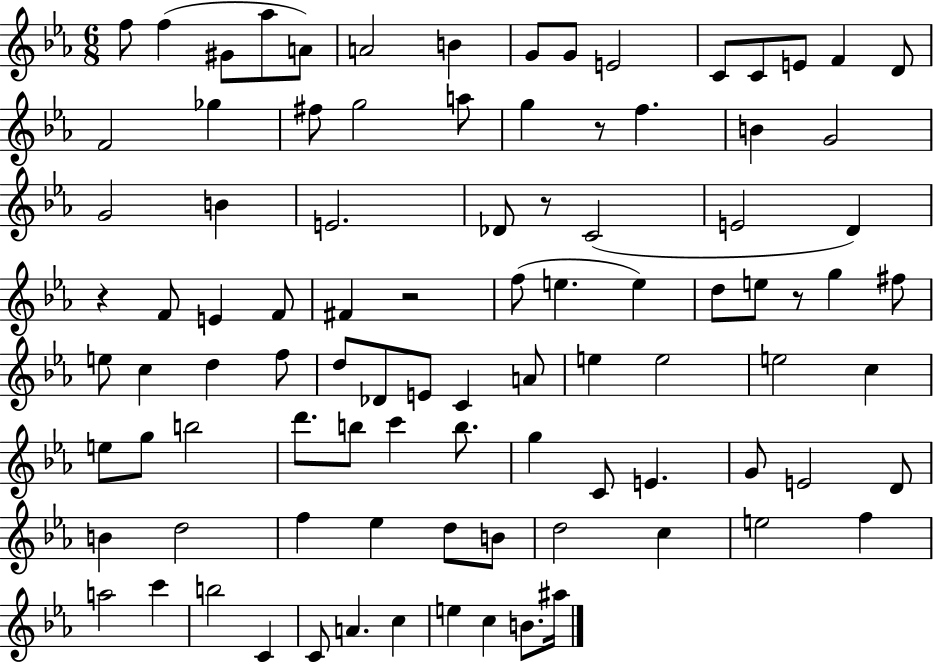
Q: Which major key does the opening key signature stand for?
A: Eb major